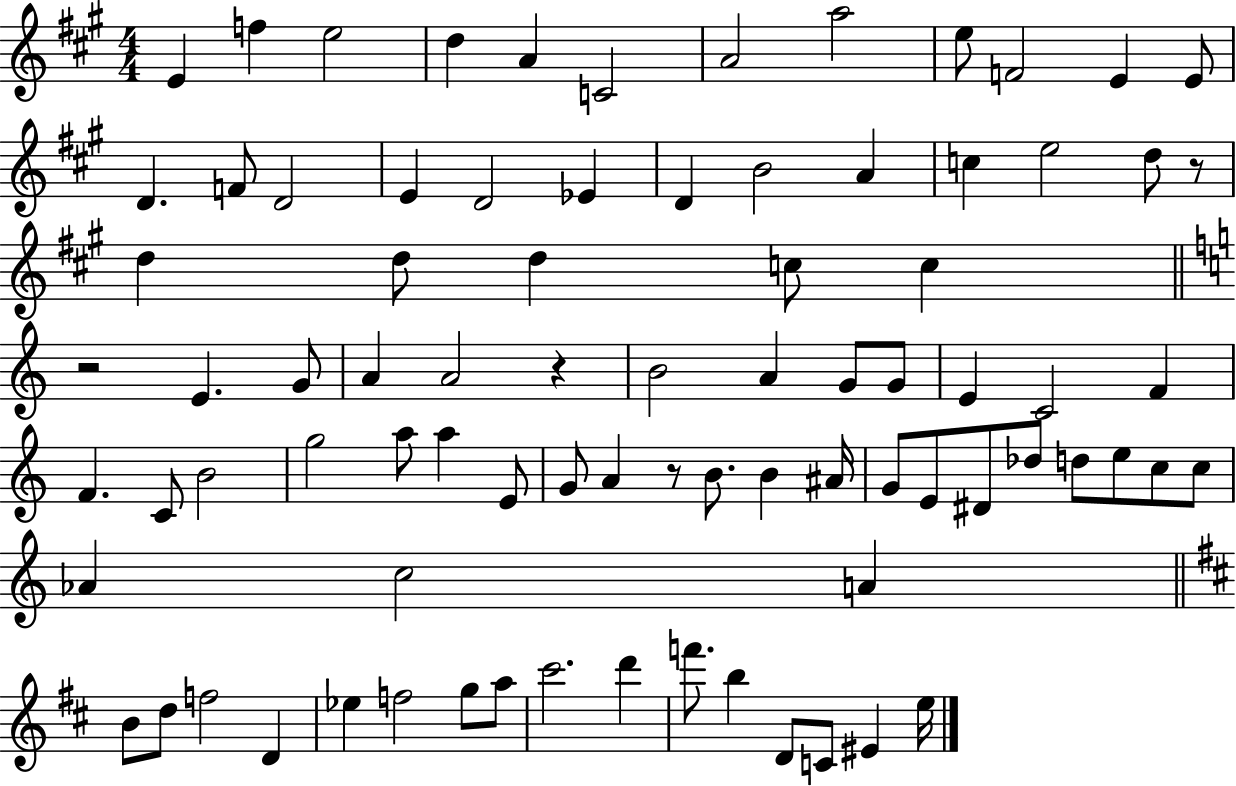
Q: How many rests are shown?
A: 4